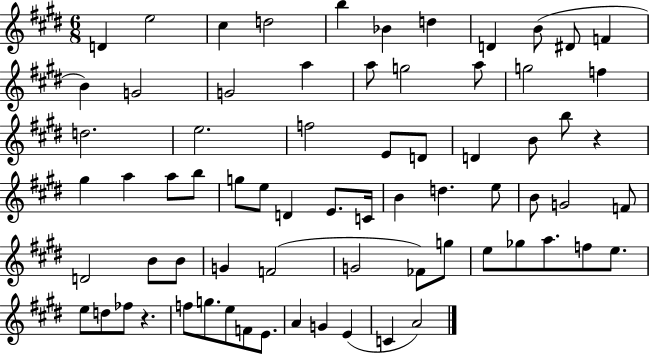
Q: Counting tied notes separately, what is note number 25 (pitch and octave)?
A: D4